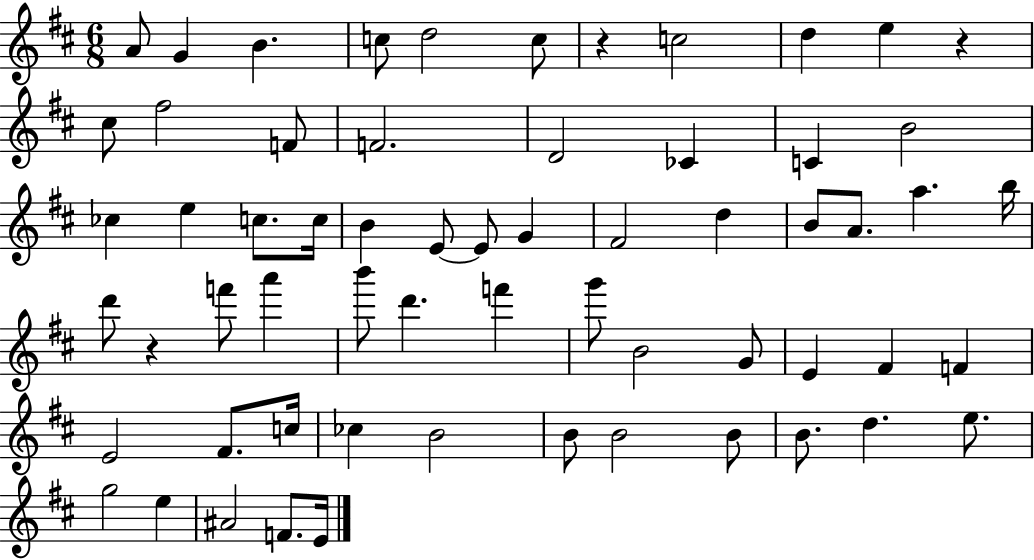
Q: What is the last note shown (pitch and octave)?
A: E4